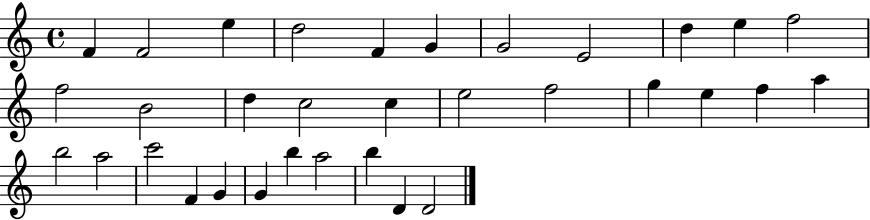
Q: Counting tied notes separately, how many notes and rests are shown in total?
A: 33